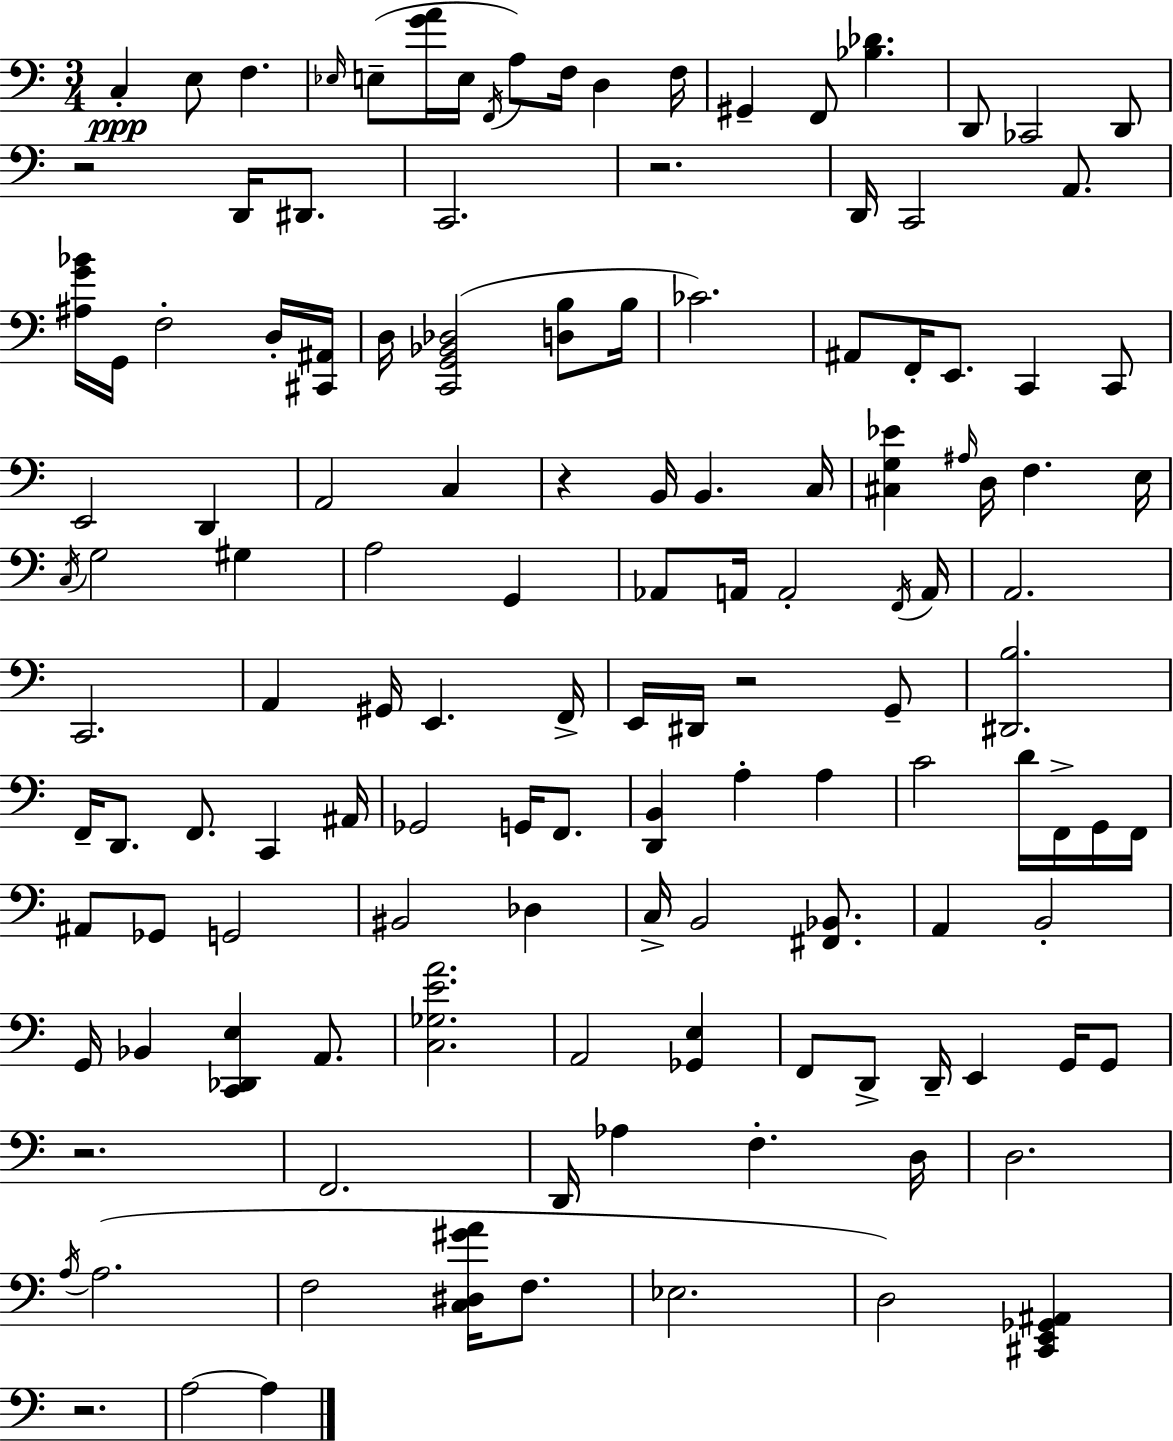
C3/q E3/e F3/q. {Eb3/s} E3/e [G4,A4]/s E3/s {F2/s} A3/e F3/s D3/q F3/s G#2/q F2/e [Bb3,Db4]/q. D2/e Cb2/h D2/e R/h D2/s D#2/e. C2/h. R/h. D2/s C2/h A2/e. [A#3,G4,Bb4]/s G2/s F3/h D3/s [C#2,A#2]/s D3/s [C2,G2,Bb2,Db3]/h [D3,B3]/e B3/s Cb4/h. A#2/e F2/s E2/e. C2/q C2/e E2/h D2/q A2/h C3/q R/q B2/s B2/q. C3/s [C#3,G3,Eb4]/q {A#3/s} D3/s F3/q. E3/s {C3/s} G3/h G#3/q A3/h G2/q Ab2/e A2/s A2/h {F2/s} A2/s A2/h. C2/h. A2/q G#2/s E2/q. F2/s E2/s D#2/s R/h G2/e [D#2,B3]/h. F2/s D2/e. F2/e. C2/q A#2/s Gb2/h G2/s F2/e. [D2,B2]/q A3/q A3/q C4/h D4/s F2/s G2/s F2/s A#2/e Gb2/e G2/h B#2/h Db3/q C3/s B2/h [F#2,Bb2]/e. A2/q B2/h G2/s Bb2/q [C2,Db2,E3]/q A2/e. [C3,Gb3,E4,A4]/h. A2/h [Gb2,E3]/q F2/e D2/e D2/s E2/q G2/s G2/e R/h. F2/h. D2/s Ab3/q F3/q. D3/s D3/h. {A3/s} A3/h. F3/h [C3,D#3,G#4,A4]/s F3/e. Eb3/h. D3/h [C#2,E2,Gb2,A#2]/q R/h. A3/h A3/q